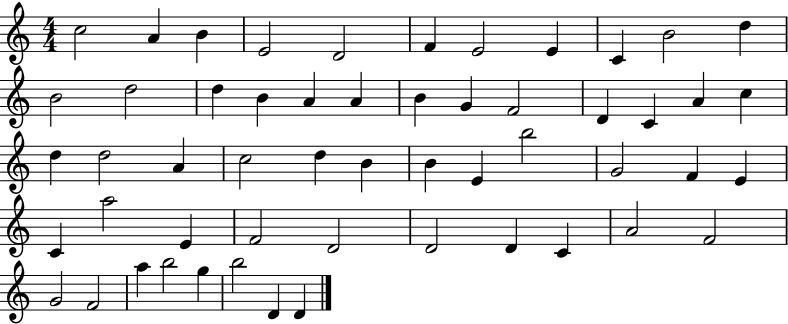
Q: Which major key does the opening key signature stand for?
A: C major